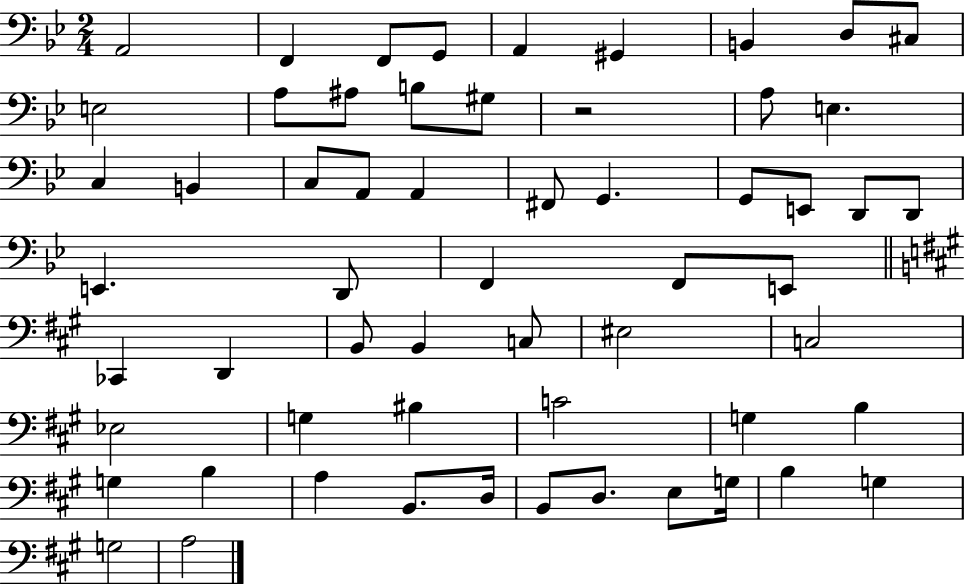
X:1
T:
M:2/4
L:1/8
K:Bb clef=bass
A,,4 | F,,2 F,, G,, | A,,2 ^G,,2 | =B,,2 D, ^C, |
=E,4 | A, ^A, =B, ^G, | z4 | A, =E,3 |
C,2 =B,,2 | C, A,, A,,2 | ^F,, G,,3 | G,, =E,, D,, D,, |
=E,,3 D,, | F,,2 F,, =E,, ||
K:A clef=bass
_C,,2 D,,2 | B,, B,,2 =C, | ^E,4 | =C,4 |
_E,4 | =G,2 ^B,2 | =C4 | =G,2 B,2 |
=G,2 B,2 | A,2 B,,3/2 D,/2 | B,, D,3/2 E, =G,/2 | B,2 =G,2 |
=G,4 | A,4 |]